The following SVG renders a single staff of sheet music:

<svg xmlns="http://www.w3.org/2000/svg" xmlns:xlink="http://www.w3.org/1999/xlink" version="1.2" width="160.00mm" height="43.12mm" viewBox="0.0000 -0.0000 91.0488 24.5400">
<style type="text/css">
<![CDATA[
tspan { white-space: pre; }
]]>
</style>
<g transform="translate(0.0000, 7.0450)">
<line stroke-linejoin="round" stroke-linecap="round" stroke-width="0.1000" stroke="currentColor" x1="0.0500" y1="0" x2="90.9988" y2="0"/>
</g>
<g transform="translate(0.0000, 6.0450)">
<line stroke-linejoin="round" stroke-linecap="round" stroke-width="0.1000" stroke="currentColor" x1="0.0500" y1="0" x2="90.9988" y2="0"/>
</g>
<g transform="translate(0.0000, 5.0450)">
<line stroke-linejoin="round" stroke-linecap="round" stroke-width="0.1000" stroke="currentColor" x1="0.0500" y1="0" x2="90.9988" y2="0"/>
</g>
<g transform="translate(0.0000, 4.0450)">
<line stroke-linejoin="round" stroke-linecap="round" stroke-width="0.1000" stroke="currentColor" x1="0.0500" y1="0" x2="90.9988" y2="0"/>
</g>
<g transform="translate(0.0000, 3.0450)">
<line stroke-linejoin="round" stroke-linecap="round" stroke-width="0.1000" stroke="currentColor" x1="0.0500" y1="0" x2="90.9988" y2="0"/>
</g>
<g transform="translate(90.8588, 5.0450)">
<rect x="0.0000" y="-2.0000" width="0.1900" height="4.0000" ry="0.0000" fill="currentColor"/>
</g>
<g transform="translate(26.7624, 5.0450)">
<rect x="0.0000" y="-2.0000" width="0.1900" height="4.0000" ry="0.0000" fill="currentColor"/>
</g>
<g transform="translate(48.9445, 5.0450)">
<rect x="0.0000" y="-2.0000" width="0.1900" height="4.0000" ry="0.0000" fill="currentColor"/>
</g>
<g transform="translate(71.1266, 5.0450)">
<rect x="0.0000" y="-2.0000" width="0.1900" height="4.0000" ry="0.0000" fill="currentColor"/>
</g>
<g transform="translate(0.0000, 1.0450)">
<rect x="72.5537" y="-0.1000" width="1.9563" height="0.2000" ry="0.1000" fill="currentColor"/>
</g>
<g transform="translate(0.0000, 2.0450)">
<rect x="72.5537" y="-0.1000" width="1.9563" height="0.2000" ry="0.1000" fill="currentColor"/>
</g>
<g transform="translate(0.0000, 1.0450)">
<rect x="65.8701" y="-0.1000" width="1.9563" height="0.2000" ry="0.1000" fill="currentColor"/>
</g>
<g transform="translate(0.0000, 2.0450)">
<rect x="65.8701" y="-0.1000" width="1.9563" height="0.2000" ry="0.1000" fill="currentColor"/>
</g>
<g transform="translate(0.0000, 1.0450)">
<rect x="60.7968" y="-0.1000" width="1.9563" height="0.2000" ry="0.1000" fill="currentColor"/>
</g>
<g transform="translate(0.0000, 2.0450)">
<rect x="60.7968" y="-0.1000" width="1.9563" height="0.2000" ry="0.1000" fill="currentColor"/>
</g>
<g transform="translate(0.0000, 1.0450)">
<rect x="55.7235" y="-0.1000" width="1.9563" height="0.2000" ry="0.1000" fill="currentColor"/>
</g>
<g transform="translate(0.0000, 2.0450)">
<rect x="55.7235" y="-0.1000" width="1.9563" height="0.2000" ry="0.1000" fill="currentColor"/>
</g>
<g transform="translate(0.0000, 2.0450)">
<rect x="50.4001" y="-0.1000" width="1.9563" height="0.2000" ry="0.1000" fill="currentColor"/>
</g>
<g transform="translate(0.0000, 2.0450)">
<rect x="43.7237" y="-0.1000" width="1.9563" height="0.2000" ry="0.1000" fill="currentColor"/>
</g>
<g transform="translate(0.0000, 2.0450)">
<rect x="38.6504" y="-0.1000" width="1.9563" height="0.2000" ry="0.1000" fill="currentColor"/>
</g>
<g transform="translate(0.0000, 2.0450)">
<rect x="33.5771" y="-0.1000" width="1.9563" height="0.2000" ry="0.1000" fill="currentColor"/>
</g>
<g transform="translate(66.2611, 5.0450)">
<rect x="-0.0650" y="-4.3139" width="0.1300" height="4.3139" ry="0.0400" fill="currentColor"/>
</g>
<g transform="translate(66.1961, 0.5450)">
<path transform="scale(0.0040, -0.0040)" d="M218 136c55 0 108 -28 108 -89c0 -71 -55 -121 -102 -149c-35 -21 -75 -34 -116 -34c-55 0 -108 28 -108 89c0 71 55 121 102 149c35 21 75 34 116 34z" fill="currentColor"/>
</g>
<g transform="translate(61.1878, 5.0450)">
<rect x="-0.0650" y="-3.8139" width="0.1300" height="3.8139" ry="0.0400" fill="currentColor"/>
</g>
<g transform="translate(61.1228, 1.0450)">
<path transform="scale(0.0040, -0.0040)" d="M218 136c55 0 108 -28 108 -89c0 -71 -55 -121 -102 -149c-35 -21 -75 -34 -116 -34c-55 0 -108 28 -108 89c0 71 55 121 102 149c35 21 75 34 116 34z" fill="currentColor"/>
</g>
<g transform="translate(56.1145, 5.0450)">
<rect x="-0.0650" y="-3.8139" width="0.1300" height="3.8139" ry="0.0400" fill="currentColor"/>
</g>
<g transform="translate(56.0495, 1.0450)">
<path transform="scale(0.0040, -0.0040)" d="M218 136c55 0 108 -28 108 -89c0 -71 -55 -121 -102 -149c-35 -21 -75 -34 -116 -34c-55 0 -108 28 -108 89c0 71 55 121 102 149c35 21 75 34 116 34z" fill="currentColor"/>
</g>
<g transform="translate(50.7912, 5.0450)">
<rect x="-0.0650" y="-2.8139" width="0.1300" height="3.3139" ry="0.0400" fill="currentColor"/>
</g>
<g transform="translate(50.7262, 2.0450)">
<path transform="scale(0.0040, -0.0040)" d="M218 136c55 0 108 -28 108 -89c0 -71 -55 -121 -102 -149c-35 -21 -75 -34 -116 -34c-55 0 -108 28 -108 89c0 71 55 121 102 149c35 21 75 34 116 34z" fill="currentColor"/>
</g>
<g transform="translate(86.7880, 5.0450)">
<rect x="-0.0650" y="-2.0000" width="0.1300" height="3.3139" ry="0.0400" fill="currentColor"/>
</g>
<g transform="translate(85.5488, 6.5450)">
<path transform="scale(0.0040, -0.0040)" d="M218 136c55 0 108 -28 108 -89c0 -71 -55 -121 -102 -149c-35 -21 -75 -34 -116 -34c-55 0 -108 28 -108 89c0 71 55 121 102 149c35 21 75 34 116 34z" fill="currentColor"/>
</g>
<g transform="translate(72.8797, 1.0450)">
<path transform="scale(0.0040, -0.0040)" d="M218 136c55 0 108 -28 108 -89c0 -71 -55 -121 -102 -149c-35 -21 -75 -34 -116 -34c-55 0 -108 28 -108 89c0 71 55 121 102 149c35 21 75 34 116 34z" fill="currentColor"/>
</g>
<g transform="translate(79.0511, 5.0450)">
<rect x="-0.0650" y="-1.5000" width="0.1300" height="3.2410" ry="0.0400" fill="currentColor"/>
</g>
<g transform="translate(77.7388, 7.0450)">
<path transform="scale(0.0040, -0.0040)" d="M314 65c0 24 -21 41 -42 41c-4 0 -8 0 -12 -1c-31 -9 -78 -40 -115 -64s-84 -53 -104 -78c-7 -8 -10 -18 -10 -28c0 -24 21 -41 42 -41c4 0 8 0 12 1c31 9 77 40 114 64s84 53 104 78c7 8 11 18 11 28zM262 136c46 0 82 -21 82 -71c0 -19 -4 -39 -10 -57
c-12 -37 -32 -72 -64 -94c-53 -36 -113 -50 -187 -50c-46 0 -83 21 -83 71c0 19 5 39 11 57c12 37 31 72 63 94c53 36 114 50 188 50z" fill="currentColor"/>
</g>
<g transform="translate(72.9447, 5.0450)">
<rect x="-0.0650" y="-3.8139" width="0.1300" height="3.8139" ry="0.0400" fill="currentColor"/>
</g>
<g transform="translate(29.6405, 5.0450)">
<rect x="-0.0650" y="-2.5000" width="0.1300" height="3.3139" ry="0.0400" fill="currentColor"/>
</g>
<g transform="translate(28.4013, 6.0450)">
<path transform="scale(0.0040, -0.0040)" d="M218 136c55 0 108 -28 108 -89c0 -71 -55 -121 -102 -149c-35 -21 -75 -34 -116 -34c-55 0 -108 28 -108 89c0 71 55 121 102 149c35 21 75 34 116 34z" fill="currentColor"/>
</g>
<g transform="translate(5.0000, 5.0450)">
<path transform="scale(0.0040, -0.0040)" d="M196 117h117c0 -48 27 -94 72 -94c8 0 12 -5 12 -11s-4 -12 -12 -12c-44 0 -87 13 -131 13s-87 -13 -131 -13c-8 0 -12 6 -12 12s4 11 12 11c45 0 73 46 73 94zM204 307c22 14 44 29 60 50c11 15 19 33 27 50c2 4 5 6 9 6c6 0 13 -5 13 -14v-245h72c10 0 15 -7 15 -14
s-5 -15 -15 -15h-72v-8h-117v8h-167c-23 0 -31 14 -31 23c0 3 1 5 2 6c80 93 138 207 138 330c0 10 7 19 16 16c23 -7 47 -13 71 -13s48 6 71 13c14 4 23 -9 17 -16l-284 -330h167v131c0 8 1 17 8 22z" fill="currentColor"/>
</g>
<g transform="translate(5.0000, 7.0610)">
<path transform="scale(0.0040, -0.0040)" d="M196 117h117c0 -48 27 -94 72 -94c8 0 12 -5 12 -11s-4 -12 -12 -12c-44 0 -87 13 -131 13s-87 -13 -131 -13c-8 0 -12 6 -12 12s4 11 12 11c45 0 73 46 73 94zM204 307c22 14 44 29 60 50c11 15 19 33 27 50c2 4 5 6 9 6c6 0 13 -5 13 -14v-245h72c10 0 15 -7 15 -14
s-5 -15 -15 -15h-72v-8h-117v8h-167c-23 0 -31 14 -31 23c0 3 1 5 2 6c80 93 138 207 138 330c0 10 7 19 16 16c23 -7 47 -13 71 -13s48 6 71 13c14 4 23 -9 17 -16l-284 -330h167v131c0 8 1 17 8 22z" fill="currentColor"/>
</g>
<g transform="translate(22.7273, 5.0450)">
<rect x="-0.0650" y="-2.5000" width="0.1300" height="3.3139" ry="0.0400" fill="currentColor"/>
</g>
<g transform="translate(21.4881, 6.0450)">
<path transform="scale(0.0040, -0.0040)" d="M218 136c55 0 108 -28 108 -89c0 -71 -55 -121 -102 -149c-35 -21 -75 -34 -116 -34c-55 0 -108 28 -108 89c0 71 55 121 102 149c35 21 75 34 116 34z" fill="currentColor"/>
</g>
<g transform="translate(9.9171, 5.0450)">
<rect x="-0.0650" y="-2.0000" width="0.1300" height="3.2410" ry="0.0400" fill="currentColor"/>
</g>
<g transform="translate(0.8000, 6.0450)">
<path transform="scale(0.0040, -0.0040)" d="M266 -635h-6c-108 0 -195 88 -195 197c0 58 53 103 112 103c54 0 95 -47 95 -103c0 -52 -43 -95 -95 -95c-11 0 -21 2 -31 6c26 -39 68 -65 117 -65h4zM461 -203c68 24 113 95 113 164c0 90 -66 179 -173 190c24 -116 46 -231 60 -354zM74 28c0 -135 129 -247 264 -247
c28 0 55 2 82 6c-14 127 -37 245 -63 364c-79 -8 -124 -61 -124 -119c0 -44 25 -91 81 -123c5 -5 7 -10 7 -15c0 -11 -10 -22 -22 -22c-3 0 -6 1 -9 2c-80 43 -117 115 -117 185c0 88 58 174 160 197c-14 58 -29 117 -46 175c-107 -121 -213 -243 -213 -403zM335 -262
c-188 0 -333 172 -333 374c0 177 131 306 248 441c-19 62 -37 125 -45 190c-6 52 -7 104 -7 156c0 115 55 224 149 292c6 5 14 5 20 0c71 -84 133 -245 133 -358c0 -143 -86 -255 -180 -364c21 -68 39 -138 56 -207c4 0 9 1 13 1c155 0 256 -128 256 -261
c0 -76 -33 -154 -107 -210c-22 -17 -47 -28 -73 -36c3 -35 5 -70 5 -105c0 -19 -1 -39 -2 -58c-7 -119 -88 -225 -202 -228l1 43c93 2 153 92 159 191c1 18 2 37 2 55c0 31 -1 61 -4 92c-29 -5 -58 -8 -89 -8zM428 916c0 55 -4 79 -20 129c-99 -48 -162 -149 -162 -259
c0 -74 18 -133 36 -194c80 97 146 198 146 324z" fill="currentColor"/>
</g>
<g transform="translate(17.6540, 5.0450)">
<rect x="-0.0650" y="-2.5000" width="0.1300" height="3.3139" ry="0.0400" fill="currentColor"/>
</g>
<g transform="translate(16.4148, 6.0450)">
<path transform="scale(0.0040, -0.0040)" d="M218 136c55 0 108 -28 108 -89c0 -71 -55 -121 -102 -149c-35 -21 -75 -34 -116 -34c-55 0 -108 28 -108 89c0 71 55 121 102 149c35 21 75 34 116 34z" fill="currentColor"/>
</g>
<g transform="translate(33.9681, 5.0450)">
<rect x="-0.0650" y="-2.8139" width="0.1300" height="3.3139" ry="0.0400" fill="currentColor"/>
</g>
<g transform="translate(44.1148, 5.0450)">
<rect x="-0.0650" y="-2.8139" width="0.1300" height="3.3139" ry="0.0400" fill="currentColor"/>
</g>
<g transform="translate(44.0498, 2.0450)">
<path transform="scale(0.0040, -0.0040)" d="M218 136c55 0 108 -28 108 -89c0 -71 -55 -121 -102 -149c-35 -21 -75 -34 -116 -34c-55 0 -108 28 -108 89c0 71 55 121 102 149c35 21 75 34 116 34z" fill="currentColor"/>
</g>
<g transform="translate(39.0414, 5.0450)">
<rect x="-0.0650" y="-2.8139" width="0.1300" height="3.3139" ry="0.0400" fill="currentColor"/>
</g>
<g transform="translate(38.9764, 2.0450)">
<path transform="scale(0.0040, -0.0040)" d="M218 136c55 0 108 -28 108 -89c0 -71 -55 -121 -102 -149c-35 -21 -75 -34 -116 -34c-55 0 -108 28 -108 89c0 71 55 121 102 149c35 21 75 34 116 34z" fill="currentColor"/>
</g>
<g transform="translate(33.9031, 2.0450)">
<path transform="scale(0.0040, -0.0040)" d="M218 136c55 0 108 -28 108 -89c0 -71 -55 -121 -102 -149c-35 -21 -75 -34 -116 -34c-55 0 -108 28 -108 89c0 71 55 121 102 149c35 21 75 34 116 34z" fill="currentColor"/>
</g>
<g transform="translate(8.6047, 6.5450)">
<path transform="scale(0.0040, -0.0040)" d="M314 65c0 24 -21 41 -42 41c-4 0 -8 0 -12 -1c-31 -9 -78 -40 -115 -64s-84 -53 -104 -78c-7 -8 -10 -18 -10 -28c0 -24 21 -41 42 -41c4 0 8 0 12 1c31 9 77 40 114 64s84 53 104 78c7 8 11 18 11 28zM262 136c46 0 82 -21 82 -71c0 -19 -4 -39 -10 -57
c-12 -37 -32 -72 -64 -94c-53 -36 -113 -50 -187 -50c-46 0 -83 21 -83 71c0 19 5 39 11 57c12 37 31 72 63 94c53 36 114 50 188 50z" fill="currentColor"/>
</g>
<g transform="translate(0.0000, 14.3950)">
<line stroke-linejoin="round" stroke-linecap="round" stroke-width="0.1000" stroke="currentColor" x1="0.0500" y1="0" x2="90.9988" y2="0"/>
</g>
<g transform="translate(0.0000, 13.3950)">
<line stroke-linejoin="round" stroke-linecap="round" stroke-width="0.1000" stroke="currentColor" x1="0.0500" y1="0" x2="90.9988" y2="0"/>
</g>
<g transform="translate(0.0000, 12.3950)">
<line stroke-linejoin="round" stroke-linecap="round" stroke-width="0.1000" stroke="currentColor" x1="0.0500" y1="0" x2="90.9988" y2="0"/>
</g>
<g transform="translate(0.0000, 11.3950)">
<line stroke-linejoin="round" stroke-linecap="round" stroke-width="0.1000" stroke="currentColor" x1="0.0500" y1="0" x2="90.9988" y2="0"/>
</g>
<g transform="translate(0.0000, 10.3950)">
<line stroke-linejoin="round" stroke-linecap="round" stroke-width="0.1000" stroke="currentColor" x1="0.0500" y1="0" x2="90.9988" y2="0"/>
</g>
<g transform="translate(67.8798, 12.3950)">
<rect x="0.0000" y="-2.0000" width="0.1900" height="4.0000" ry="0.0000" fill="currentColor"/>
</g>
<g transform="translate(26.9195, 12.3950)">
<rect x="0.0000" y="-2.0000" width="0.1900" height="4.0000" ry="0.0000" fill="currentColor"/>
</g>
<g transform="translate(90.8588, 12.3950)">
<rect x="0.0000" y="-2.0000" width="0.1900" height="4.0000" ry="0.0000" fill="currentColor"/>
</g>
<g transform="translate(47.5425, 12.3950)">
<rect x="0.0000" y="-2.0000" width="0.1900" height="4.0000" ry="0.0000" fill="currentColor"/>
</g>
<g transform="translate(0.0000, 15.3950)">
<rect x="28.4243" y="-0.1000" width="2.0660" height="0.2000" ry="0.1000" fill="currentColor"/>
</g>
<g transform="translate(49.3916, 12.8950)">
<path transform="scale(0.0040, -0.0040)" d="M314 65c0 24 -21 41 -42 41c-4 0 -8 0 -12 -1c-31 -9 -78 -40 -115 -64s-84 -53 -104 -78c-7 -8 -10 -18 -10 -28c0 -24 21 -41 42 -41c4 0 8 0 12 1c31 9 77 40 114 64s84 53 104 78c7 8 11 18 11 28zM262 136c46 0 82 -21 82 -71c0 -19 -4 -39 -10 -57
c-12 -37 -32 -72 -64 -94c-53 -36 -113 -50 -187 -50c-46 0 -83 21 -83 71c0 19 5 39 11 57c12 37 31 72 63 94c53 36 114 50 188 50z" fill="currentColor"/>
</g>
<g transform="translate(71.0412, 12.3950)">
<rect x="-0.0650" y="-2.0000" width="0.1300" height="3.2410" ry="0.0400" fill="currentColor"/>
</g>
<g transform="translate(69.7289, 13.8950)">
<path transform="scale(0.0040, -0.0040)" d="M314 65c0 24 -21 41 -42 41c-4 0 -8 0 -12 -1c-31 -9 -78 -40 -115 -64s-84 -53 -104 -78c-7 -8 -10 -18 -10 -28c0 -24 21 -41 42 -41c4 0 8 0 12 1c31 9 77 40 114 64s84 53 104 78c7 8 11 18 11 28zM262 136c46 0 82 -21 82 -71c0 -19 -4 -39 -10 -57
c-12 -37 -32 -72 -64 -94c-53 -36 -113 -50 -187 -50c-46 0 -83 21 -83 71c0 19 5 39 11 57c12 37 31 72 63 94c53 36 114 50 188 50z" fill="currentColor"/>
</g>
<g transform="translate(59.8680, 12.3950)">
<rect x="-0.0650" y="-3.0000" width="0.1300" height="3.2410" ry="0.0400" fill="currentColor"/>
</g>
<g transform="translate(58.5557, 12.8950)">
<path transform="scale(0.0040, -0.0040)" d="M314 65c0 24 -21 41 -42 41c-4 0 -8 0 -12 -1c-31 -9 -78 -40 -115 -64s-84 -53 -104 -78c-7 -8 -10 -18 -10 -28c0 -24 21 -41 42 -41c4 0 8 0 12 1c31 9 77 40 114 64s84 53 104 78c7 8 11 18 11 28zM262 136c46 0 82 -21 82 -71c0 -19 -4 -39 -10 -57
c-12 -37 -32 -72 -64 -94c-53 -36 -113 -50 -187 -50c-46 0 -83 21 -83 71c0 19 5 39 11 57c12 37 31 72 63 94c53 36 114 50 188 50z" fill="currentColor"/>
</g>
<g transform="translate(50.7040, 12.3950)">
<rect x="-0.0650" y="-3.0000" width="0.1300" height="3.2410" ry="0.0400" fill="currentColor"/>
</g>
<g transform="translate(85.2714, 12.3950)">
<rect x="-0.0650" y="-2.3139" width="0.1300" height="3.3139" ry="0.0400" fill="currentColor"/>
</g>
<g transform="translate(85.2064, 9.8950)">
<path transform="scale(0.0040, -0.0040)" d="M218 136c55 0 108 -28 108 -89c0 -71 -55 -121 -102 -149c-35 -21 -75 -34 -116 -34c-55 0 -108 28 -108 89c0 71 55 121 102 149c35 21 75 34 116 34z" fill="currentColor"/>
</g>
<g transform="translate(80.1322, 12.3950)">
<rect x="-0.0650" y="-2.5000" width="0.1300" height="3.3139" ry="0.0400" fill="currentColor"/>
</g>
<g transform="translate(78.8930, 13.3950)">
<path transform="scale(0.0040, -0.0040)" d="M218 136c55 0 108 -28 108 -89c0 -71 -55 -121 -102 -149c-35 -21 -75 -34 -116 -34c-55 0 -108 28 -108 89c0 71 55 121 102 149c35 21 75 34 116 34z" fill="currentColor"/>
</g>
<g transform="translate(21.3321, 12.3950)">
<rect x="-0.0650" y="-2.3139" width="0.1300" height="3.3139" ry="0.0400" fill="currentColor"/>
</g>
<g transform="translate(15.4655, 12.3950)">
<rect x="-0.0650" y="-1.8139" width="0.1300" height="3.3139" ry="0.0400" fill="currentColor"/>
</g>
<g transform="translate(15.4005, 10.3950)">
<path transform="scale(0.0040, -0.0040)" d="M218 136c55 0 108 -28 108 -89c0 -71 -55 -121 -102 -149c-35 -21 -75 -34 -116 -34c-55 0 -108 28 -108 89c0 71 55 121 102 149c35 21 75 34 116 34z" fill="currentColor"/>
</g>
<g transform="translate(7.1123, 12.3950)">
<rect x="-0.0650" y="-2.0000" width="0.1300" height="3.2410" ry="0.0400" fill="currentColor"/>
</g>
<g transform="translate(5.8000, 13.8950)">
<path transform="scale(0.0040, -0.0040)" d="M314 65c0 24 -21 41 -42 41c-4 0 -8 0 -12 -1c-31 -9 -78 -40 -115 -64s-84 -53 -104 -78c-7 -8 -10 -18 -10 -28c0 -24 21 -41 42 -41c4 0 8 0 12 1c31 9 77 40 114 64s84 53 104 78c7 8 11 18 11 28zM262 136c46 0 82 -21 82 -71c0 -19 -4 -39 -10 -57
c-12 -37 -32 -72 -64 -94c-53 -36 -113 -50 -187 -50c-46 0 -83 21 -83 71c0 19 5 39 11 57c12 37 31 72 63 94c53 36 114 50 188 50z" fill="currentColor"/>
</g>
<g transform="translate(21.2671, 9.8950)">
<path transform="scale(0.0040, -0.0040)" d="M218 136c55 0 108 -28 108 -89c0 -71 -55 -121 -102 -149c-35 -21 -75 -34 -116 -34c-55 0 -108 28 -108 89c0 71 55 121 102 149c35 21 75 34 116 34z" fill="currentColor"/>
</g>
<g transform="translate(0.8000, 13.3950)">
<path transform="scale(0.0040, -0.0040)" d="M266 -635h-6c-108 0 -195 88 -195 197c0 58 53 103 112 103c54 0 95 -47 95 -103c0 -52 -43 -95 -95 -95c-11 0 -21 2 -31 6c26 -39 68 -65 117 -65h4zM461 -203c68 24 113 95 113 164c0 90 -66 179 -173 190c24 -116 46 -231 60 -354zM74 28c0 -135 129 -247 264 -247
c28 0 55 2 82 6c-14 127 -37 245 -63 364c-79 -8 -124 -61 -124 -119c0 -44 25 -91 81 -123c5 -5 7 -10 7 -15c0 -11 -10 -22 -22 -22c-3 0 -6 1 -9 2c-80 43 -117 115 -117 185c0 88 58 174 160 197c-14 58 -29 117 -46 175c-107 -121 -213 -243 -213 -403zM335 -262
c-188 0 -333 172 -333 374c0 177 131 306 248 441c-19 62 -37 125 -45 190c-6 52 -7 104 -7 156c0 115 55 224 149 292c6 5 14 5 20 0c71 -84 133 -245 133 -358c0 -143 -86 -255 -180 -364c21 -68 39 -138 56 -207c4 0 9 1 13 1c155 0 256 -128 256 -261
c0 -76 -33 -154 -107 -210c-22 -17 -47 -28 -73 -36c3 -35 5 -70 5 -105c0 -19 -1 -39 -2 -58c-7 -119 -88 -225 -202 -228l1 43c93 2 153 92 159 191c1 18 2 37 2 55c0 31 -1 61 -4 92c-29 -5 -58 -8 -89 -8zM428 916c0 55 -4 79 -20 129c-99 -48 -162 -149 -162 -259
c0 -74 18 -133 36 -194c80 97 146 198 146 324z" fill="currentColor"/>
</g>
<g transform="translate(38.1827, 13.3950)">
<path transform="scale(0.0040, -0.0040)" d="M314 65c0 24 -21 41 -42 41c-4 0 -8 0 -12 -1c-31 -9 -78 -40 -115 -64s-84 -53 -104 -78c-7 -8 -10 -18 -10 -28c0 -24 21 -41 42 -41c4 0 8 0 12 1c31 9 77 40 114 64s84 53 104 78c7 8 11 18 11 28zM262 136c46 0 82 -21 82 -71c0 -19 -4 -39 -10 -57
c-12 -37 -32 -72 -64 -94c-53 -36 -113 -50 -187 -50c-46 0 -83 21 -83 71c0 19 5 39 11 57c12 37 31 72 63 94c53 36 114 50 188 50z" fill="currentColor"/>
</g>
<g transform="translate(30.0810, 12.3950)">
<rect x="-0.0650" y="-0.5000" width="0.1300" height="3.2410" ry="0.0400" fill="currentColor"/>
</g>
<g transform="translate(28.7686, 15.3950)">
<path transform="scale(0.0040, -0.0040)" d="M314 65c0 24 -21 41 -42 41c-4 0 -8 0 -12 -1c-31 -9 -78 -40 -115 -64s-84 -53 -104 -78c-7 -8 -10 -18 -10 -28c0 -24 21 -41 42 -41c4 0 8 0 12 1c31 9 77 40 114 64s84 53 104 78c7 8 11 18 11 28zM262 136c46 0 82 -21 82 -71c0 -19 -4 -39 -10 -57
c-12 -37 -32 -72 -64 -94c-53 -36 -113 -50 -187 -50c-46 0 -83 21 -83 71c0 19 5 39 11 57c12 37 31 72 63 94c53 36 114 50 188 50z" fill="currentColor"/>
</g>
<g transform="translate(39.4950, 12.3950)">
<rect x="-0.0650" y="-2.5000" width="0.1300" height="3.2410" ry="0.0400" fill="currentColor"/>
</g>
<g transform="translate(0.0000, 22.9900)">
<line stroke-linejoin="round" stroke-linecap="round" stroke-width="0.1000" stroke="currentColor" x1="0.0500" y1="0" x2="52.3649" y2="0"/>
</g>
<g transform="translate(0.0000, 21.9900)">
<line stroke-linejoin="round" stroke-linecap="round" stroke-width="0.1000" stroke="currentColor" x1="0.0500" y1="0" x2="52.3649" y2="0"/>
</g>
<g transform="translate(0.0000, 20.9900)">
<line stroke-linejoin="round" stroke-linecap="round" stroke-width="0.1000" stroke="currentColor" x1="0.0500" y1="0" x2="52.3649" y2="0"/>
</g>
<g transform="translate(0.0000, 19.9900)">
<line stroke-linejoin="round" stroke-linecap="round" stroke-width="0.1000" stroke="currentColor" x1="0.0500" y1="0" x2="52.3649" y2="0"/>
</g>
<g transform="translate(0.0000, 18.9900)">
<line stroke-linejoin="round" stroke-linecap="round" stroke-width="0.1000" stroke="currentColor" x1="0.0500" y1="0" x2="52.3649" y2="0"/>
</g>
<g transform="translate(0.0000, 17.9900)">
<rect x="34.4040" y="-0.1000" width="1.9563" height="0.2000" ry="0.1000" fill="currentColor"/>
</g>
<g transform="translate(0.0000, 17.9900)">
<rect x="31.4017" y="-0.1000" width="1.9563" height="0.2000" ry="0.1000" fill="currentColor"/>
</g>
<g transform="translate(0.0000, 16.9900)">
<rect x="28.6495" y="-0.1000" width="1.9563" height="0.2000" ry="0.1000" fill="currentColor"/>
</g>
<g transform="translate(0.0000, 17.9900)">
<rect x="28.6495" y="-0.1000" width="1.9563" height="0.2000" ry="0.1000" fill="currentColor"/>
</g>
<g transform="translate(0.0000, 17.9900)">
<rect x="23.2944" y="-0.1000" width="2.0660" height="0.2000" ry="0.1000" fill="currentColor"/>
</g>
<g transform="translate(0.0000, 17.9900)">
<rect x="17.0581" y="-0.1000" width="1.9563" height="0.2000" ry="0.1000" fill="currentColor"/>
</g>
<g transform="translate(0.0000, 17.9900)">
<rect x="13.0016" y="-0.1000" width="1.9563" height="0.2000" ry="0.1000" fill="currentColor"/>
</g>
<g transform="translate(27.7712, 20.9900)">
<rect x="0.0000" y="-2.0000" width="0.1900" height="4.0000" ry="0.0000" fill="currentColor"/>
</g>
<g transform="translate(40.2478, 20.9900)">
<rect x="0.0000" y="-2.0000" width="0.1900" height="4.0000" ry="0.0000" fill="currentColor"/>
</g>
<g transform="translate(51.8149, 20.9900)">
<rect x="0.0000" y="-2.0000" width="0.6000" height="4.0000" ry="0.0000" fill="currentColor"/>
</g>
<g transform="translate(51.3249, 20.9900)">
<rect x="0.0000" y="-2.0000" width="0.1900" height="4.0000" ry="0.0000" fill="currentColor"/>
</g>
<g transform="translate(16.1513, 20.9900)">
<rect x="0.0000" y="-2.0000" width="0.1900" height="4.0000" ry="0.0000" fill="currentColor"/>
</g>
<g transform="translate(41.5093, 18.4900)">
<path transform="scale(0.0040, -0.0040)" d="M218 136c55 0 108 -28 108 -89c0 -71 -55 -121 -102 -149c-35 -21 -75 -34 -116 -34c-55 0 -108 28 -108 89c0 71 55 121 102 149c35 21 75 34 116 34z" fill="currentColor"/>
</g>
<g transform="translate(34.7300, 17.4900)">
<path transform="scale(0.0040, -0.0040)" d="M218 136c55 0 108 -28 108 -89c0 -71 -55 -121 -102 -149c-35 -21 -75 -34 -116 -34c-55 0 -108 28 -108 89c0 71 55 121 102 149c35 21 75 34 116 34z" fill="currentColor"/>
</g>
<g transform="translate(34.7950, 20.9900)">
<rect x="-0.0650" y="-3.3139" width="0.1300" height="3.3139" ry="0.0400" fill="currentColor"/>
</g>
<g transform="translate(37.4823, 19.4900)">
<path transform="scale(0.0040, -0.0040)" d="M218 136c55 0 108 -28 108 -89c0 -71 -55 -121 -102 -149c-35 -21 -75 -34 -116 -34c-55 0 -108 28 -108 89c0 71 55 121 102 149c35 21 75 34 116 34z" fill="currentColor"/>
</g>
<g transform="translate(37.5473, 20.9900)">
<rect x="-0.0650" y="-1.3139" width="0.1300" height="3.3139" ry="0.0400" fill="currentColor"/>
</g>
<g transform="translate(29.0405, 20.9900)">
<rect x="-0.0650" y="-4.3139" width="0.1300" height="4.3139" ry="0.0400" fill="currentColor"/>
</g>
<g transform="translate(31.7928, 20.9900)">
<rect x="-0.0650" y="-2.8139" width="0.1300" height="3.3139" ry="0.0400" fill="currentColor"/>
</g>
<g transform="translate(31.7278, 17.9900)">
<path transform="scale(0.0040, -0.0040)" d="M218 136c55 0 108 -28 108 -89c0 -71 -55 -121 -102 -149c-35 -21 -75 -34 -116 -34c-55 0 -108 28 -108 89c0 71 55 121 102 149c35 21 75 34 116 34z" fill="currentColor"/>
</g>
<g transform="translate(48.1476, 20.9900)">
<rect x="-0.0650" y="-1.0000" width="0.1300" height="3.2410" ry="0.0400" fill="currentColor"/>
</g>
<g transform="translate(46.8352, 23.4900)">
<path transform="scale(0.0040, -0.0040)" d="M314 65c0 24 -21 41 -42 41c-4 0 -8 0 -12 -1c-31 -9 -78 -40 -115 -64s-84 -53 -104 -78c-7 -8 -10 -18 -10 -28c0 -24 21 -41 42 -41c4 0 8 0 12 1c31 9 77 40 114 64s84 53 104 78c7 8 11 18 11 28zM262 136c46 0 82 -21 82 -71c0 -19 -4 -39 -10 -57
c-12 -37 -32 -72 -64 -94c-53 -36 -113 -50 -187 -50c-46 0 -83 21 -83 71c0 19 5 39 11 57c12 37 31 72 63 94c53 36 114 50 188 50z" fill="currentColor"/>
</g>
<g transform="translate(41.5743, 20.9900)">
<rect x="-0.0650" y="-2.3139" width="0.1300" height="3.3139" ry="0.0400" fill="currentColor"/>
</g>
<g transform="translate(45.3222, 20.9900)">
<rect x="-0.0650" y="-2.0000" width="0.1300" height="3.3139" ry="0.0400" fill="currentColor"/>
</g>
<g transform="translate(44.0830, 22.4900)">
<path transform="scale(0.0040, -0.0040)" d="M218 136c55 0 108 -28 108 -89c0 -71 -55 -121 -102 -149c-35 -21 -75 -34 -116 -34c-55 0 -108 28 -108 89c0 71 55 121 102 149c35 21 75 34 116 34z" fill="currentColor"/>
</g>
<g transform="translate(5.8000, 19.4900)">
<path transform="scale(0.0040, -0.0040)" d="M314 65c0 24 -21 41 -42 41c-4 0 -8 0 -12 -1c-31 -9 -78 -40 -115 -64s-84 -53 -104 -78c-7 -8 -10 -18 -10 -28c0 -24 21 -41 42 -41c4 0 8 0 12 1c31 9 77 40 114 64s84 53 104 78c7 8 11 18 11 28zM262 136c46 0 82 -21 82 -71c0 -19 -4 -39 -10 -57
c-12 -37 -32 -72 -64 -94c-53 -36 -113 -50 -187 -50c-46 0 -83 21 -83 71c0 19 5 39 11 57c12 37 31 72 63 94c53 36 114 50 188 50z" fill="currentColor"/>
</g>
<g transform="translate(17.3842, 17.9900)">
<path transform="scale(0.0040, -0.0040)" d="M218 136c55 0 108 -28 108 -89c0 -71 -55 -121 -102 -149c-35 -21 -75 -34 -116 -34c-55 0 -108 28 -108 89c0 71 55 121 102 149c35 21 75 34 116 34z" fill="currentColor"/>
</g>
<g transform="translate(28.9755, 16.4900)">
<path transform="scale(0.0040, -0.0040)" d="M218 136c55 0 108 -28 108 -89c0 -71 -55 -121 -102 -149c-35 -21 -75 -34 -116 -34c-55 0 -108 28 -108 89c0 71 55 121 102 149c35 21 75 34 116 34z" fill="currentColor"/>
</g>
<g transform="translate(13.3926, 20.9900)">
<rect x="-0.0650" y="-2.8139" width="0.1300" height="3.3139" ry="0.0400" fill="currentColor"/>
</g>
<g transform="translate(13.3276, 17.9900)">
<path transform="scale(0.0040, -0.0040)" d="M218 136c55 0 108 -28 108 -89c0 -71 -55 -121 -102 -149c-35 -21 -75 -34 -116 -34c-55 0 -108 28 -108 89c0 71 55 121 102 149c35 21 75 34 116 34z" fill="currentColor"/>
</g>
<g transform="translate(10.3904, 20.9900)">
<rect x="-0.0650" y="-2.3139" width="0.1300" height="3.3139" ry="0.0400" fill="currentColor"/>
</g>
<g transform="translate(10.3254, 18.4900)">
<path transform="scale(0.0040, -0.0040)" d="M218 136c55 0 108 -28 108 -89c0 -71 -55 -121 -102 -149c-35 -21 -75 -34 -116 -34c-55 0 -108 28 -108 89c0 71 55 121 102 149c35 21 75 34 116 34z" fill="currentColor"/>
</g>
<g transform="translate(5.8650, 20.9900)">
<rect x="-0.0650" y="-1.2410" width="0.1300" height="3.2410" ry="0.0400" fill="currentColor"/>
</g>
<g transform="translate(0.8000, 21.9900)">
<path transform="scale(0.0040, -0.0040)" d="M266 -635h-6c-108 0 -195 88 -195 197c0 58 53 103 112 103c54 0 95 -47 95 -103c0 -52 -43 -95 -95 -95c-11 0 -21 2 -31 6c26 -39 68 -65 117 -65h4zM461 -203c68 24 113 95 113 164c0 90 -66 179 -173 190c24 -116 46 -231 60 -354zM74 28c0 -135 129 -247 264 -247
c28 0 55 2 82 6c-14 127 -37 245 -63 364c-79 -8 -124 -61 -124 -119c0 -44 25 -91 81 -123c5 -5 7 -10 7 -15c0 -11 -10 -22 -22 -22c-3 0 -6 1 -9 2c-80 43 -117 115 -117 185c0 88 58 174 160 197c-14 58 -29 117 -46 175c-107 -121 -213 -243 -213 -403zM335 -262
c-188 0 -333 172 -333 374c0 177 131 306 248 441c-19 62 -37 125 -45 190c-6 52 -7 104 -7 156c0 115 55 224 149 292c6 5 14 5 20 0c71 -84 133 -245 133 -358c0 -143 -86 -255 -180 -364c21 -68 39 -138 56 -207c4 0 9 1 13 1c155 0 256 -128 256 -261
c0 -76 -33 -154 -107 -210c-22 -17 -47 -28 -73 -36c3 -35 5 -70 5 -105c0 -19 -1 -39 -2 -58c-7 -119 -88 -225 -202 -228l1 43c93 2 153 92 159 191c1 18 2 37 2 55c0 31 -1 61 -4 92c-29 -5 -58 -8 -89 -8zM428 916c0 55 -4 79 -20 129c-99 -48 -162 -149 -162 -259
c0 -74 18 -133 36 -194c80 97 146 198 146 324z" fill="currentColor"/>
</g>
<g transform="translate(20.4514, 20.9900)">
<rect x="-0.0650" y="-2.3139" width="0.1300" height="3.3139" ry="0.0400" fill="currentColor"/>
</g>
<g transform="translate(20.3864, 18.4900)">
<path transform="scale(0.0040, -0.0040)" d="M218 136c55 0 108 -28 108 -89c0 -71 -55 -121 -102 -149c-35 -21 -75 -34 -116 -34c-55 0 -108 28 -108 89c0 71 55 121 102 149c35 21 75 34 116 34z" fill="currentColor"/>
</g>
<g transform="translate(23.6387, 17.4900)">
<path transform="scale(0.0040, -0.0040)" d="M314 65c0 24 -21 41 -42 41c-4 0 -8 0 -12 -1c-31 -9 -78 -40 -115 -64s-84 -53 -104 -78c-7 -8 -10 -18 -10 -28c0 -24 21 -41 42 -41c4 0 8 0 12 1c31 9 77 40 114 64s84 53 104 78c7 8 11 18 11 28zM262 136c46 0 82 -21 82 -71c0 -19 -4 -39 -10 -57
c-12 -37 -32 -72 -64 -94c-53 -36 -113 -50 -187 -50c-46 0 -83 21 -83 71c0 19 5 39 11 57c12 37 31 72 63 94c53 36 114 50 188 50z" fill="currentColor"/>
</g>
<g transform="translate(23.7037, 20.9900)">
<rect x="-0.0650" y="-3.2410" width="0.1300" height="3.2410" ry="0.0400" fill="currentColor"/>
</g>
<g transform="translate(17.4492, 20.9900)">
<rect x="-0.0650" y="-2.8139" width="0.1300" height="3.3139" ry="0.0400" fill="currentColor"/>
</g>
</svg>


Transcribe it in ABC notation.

X:1
T:
M:4/4
L:1/8
K:C
F4 G2 G2 | G2 a2 a2 a2 | a2 c'2 c'2 d'2 | c'2 E4 F2 |
F4 f2 g2 | C4 G4 | A4 A4 | F4 G2 g2 |
e4 g2 a2 | a2 g2 b4 | d'2 a2 b2 e2 | g2 F2 D4 |]